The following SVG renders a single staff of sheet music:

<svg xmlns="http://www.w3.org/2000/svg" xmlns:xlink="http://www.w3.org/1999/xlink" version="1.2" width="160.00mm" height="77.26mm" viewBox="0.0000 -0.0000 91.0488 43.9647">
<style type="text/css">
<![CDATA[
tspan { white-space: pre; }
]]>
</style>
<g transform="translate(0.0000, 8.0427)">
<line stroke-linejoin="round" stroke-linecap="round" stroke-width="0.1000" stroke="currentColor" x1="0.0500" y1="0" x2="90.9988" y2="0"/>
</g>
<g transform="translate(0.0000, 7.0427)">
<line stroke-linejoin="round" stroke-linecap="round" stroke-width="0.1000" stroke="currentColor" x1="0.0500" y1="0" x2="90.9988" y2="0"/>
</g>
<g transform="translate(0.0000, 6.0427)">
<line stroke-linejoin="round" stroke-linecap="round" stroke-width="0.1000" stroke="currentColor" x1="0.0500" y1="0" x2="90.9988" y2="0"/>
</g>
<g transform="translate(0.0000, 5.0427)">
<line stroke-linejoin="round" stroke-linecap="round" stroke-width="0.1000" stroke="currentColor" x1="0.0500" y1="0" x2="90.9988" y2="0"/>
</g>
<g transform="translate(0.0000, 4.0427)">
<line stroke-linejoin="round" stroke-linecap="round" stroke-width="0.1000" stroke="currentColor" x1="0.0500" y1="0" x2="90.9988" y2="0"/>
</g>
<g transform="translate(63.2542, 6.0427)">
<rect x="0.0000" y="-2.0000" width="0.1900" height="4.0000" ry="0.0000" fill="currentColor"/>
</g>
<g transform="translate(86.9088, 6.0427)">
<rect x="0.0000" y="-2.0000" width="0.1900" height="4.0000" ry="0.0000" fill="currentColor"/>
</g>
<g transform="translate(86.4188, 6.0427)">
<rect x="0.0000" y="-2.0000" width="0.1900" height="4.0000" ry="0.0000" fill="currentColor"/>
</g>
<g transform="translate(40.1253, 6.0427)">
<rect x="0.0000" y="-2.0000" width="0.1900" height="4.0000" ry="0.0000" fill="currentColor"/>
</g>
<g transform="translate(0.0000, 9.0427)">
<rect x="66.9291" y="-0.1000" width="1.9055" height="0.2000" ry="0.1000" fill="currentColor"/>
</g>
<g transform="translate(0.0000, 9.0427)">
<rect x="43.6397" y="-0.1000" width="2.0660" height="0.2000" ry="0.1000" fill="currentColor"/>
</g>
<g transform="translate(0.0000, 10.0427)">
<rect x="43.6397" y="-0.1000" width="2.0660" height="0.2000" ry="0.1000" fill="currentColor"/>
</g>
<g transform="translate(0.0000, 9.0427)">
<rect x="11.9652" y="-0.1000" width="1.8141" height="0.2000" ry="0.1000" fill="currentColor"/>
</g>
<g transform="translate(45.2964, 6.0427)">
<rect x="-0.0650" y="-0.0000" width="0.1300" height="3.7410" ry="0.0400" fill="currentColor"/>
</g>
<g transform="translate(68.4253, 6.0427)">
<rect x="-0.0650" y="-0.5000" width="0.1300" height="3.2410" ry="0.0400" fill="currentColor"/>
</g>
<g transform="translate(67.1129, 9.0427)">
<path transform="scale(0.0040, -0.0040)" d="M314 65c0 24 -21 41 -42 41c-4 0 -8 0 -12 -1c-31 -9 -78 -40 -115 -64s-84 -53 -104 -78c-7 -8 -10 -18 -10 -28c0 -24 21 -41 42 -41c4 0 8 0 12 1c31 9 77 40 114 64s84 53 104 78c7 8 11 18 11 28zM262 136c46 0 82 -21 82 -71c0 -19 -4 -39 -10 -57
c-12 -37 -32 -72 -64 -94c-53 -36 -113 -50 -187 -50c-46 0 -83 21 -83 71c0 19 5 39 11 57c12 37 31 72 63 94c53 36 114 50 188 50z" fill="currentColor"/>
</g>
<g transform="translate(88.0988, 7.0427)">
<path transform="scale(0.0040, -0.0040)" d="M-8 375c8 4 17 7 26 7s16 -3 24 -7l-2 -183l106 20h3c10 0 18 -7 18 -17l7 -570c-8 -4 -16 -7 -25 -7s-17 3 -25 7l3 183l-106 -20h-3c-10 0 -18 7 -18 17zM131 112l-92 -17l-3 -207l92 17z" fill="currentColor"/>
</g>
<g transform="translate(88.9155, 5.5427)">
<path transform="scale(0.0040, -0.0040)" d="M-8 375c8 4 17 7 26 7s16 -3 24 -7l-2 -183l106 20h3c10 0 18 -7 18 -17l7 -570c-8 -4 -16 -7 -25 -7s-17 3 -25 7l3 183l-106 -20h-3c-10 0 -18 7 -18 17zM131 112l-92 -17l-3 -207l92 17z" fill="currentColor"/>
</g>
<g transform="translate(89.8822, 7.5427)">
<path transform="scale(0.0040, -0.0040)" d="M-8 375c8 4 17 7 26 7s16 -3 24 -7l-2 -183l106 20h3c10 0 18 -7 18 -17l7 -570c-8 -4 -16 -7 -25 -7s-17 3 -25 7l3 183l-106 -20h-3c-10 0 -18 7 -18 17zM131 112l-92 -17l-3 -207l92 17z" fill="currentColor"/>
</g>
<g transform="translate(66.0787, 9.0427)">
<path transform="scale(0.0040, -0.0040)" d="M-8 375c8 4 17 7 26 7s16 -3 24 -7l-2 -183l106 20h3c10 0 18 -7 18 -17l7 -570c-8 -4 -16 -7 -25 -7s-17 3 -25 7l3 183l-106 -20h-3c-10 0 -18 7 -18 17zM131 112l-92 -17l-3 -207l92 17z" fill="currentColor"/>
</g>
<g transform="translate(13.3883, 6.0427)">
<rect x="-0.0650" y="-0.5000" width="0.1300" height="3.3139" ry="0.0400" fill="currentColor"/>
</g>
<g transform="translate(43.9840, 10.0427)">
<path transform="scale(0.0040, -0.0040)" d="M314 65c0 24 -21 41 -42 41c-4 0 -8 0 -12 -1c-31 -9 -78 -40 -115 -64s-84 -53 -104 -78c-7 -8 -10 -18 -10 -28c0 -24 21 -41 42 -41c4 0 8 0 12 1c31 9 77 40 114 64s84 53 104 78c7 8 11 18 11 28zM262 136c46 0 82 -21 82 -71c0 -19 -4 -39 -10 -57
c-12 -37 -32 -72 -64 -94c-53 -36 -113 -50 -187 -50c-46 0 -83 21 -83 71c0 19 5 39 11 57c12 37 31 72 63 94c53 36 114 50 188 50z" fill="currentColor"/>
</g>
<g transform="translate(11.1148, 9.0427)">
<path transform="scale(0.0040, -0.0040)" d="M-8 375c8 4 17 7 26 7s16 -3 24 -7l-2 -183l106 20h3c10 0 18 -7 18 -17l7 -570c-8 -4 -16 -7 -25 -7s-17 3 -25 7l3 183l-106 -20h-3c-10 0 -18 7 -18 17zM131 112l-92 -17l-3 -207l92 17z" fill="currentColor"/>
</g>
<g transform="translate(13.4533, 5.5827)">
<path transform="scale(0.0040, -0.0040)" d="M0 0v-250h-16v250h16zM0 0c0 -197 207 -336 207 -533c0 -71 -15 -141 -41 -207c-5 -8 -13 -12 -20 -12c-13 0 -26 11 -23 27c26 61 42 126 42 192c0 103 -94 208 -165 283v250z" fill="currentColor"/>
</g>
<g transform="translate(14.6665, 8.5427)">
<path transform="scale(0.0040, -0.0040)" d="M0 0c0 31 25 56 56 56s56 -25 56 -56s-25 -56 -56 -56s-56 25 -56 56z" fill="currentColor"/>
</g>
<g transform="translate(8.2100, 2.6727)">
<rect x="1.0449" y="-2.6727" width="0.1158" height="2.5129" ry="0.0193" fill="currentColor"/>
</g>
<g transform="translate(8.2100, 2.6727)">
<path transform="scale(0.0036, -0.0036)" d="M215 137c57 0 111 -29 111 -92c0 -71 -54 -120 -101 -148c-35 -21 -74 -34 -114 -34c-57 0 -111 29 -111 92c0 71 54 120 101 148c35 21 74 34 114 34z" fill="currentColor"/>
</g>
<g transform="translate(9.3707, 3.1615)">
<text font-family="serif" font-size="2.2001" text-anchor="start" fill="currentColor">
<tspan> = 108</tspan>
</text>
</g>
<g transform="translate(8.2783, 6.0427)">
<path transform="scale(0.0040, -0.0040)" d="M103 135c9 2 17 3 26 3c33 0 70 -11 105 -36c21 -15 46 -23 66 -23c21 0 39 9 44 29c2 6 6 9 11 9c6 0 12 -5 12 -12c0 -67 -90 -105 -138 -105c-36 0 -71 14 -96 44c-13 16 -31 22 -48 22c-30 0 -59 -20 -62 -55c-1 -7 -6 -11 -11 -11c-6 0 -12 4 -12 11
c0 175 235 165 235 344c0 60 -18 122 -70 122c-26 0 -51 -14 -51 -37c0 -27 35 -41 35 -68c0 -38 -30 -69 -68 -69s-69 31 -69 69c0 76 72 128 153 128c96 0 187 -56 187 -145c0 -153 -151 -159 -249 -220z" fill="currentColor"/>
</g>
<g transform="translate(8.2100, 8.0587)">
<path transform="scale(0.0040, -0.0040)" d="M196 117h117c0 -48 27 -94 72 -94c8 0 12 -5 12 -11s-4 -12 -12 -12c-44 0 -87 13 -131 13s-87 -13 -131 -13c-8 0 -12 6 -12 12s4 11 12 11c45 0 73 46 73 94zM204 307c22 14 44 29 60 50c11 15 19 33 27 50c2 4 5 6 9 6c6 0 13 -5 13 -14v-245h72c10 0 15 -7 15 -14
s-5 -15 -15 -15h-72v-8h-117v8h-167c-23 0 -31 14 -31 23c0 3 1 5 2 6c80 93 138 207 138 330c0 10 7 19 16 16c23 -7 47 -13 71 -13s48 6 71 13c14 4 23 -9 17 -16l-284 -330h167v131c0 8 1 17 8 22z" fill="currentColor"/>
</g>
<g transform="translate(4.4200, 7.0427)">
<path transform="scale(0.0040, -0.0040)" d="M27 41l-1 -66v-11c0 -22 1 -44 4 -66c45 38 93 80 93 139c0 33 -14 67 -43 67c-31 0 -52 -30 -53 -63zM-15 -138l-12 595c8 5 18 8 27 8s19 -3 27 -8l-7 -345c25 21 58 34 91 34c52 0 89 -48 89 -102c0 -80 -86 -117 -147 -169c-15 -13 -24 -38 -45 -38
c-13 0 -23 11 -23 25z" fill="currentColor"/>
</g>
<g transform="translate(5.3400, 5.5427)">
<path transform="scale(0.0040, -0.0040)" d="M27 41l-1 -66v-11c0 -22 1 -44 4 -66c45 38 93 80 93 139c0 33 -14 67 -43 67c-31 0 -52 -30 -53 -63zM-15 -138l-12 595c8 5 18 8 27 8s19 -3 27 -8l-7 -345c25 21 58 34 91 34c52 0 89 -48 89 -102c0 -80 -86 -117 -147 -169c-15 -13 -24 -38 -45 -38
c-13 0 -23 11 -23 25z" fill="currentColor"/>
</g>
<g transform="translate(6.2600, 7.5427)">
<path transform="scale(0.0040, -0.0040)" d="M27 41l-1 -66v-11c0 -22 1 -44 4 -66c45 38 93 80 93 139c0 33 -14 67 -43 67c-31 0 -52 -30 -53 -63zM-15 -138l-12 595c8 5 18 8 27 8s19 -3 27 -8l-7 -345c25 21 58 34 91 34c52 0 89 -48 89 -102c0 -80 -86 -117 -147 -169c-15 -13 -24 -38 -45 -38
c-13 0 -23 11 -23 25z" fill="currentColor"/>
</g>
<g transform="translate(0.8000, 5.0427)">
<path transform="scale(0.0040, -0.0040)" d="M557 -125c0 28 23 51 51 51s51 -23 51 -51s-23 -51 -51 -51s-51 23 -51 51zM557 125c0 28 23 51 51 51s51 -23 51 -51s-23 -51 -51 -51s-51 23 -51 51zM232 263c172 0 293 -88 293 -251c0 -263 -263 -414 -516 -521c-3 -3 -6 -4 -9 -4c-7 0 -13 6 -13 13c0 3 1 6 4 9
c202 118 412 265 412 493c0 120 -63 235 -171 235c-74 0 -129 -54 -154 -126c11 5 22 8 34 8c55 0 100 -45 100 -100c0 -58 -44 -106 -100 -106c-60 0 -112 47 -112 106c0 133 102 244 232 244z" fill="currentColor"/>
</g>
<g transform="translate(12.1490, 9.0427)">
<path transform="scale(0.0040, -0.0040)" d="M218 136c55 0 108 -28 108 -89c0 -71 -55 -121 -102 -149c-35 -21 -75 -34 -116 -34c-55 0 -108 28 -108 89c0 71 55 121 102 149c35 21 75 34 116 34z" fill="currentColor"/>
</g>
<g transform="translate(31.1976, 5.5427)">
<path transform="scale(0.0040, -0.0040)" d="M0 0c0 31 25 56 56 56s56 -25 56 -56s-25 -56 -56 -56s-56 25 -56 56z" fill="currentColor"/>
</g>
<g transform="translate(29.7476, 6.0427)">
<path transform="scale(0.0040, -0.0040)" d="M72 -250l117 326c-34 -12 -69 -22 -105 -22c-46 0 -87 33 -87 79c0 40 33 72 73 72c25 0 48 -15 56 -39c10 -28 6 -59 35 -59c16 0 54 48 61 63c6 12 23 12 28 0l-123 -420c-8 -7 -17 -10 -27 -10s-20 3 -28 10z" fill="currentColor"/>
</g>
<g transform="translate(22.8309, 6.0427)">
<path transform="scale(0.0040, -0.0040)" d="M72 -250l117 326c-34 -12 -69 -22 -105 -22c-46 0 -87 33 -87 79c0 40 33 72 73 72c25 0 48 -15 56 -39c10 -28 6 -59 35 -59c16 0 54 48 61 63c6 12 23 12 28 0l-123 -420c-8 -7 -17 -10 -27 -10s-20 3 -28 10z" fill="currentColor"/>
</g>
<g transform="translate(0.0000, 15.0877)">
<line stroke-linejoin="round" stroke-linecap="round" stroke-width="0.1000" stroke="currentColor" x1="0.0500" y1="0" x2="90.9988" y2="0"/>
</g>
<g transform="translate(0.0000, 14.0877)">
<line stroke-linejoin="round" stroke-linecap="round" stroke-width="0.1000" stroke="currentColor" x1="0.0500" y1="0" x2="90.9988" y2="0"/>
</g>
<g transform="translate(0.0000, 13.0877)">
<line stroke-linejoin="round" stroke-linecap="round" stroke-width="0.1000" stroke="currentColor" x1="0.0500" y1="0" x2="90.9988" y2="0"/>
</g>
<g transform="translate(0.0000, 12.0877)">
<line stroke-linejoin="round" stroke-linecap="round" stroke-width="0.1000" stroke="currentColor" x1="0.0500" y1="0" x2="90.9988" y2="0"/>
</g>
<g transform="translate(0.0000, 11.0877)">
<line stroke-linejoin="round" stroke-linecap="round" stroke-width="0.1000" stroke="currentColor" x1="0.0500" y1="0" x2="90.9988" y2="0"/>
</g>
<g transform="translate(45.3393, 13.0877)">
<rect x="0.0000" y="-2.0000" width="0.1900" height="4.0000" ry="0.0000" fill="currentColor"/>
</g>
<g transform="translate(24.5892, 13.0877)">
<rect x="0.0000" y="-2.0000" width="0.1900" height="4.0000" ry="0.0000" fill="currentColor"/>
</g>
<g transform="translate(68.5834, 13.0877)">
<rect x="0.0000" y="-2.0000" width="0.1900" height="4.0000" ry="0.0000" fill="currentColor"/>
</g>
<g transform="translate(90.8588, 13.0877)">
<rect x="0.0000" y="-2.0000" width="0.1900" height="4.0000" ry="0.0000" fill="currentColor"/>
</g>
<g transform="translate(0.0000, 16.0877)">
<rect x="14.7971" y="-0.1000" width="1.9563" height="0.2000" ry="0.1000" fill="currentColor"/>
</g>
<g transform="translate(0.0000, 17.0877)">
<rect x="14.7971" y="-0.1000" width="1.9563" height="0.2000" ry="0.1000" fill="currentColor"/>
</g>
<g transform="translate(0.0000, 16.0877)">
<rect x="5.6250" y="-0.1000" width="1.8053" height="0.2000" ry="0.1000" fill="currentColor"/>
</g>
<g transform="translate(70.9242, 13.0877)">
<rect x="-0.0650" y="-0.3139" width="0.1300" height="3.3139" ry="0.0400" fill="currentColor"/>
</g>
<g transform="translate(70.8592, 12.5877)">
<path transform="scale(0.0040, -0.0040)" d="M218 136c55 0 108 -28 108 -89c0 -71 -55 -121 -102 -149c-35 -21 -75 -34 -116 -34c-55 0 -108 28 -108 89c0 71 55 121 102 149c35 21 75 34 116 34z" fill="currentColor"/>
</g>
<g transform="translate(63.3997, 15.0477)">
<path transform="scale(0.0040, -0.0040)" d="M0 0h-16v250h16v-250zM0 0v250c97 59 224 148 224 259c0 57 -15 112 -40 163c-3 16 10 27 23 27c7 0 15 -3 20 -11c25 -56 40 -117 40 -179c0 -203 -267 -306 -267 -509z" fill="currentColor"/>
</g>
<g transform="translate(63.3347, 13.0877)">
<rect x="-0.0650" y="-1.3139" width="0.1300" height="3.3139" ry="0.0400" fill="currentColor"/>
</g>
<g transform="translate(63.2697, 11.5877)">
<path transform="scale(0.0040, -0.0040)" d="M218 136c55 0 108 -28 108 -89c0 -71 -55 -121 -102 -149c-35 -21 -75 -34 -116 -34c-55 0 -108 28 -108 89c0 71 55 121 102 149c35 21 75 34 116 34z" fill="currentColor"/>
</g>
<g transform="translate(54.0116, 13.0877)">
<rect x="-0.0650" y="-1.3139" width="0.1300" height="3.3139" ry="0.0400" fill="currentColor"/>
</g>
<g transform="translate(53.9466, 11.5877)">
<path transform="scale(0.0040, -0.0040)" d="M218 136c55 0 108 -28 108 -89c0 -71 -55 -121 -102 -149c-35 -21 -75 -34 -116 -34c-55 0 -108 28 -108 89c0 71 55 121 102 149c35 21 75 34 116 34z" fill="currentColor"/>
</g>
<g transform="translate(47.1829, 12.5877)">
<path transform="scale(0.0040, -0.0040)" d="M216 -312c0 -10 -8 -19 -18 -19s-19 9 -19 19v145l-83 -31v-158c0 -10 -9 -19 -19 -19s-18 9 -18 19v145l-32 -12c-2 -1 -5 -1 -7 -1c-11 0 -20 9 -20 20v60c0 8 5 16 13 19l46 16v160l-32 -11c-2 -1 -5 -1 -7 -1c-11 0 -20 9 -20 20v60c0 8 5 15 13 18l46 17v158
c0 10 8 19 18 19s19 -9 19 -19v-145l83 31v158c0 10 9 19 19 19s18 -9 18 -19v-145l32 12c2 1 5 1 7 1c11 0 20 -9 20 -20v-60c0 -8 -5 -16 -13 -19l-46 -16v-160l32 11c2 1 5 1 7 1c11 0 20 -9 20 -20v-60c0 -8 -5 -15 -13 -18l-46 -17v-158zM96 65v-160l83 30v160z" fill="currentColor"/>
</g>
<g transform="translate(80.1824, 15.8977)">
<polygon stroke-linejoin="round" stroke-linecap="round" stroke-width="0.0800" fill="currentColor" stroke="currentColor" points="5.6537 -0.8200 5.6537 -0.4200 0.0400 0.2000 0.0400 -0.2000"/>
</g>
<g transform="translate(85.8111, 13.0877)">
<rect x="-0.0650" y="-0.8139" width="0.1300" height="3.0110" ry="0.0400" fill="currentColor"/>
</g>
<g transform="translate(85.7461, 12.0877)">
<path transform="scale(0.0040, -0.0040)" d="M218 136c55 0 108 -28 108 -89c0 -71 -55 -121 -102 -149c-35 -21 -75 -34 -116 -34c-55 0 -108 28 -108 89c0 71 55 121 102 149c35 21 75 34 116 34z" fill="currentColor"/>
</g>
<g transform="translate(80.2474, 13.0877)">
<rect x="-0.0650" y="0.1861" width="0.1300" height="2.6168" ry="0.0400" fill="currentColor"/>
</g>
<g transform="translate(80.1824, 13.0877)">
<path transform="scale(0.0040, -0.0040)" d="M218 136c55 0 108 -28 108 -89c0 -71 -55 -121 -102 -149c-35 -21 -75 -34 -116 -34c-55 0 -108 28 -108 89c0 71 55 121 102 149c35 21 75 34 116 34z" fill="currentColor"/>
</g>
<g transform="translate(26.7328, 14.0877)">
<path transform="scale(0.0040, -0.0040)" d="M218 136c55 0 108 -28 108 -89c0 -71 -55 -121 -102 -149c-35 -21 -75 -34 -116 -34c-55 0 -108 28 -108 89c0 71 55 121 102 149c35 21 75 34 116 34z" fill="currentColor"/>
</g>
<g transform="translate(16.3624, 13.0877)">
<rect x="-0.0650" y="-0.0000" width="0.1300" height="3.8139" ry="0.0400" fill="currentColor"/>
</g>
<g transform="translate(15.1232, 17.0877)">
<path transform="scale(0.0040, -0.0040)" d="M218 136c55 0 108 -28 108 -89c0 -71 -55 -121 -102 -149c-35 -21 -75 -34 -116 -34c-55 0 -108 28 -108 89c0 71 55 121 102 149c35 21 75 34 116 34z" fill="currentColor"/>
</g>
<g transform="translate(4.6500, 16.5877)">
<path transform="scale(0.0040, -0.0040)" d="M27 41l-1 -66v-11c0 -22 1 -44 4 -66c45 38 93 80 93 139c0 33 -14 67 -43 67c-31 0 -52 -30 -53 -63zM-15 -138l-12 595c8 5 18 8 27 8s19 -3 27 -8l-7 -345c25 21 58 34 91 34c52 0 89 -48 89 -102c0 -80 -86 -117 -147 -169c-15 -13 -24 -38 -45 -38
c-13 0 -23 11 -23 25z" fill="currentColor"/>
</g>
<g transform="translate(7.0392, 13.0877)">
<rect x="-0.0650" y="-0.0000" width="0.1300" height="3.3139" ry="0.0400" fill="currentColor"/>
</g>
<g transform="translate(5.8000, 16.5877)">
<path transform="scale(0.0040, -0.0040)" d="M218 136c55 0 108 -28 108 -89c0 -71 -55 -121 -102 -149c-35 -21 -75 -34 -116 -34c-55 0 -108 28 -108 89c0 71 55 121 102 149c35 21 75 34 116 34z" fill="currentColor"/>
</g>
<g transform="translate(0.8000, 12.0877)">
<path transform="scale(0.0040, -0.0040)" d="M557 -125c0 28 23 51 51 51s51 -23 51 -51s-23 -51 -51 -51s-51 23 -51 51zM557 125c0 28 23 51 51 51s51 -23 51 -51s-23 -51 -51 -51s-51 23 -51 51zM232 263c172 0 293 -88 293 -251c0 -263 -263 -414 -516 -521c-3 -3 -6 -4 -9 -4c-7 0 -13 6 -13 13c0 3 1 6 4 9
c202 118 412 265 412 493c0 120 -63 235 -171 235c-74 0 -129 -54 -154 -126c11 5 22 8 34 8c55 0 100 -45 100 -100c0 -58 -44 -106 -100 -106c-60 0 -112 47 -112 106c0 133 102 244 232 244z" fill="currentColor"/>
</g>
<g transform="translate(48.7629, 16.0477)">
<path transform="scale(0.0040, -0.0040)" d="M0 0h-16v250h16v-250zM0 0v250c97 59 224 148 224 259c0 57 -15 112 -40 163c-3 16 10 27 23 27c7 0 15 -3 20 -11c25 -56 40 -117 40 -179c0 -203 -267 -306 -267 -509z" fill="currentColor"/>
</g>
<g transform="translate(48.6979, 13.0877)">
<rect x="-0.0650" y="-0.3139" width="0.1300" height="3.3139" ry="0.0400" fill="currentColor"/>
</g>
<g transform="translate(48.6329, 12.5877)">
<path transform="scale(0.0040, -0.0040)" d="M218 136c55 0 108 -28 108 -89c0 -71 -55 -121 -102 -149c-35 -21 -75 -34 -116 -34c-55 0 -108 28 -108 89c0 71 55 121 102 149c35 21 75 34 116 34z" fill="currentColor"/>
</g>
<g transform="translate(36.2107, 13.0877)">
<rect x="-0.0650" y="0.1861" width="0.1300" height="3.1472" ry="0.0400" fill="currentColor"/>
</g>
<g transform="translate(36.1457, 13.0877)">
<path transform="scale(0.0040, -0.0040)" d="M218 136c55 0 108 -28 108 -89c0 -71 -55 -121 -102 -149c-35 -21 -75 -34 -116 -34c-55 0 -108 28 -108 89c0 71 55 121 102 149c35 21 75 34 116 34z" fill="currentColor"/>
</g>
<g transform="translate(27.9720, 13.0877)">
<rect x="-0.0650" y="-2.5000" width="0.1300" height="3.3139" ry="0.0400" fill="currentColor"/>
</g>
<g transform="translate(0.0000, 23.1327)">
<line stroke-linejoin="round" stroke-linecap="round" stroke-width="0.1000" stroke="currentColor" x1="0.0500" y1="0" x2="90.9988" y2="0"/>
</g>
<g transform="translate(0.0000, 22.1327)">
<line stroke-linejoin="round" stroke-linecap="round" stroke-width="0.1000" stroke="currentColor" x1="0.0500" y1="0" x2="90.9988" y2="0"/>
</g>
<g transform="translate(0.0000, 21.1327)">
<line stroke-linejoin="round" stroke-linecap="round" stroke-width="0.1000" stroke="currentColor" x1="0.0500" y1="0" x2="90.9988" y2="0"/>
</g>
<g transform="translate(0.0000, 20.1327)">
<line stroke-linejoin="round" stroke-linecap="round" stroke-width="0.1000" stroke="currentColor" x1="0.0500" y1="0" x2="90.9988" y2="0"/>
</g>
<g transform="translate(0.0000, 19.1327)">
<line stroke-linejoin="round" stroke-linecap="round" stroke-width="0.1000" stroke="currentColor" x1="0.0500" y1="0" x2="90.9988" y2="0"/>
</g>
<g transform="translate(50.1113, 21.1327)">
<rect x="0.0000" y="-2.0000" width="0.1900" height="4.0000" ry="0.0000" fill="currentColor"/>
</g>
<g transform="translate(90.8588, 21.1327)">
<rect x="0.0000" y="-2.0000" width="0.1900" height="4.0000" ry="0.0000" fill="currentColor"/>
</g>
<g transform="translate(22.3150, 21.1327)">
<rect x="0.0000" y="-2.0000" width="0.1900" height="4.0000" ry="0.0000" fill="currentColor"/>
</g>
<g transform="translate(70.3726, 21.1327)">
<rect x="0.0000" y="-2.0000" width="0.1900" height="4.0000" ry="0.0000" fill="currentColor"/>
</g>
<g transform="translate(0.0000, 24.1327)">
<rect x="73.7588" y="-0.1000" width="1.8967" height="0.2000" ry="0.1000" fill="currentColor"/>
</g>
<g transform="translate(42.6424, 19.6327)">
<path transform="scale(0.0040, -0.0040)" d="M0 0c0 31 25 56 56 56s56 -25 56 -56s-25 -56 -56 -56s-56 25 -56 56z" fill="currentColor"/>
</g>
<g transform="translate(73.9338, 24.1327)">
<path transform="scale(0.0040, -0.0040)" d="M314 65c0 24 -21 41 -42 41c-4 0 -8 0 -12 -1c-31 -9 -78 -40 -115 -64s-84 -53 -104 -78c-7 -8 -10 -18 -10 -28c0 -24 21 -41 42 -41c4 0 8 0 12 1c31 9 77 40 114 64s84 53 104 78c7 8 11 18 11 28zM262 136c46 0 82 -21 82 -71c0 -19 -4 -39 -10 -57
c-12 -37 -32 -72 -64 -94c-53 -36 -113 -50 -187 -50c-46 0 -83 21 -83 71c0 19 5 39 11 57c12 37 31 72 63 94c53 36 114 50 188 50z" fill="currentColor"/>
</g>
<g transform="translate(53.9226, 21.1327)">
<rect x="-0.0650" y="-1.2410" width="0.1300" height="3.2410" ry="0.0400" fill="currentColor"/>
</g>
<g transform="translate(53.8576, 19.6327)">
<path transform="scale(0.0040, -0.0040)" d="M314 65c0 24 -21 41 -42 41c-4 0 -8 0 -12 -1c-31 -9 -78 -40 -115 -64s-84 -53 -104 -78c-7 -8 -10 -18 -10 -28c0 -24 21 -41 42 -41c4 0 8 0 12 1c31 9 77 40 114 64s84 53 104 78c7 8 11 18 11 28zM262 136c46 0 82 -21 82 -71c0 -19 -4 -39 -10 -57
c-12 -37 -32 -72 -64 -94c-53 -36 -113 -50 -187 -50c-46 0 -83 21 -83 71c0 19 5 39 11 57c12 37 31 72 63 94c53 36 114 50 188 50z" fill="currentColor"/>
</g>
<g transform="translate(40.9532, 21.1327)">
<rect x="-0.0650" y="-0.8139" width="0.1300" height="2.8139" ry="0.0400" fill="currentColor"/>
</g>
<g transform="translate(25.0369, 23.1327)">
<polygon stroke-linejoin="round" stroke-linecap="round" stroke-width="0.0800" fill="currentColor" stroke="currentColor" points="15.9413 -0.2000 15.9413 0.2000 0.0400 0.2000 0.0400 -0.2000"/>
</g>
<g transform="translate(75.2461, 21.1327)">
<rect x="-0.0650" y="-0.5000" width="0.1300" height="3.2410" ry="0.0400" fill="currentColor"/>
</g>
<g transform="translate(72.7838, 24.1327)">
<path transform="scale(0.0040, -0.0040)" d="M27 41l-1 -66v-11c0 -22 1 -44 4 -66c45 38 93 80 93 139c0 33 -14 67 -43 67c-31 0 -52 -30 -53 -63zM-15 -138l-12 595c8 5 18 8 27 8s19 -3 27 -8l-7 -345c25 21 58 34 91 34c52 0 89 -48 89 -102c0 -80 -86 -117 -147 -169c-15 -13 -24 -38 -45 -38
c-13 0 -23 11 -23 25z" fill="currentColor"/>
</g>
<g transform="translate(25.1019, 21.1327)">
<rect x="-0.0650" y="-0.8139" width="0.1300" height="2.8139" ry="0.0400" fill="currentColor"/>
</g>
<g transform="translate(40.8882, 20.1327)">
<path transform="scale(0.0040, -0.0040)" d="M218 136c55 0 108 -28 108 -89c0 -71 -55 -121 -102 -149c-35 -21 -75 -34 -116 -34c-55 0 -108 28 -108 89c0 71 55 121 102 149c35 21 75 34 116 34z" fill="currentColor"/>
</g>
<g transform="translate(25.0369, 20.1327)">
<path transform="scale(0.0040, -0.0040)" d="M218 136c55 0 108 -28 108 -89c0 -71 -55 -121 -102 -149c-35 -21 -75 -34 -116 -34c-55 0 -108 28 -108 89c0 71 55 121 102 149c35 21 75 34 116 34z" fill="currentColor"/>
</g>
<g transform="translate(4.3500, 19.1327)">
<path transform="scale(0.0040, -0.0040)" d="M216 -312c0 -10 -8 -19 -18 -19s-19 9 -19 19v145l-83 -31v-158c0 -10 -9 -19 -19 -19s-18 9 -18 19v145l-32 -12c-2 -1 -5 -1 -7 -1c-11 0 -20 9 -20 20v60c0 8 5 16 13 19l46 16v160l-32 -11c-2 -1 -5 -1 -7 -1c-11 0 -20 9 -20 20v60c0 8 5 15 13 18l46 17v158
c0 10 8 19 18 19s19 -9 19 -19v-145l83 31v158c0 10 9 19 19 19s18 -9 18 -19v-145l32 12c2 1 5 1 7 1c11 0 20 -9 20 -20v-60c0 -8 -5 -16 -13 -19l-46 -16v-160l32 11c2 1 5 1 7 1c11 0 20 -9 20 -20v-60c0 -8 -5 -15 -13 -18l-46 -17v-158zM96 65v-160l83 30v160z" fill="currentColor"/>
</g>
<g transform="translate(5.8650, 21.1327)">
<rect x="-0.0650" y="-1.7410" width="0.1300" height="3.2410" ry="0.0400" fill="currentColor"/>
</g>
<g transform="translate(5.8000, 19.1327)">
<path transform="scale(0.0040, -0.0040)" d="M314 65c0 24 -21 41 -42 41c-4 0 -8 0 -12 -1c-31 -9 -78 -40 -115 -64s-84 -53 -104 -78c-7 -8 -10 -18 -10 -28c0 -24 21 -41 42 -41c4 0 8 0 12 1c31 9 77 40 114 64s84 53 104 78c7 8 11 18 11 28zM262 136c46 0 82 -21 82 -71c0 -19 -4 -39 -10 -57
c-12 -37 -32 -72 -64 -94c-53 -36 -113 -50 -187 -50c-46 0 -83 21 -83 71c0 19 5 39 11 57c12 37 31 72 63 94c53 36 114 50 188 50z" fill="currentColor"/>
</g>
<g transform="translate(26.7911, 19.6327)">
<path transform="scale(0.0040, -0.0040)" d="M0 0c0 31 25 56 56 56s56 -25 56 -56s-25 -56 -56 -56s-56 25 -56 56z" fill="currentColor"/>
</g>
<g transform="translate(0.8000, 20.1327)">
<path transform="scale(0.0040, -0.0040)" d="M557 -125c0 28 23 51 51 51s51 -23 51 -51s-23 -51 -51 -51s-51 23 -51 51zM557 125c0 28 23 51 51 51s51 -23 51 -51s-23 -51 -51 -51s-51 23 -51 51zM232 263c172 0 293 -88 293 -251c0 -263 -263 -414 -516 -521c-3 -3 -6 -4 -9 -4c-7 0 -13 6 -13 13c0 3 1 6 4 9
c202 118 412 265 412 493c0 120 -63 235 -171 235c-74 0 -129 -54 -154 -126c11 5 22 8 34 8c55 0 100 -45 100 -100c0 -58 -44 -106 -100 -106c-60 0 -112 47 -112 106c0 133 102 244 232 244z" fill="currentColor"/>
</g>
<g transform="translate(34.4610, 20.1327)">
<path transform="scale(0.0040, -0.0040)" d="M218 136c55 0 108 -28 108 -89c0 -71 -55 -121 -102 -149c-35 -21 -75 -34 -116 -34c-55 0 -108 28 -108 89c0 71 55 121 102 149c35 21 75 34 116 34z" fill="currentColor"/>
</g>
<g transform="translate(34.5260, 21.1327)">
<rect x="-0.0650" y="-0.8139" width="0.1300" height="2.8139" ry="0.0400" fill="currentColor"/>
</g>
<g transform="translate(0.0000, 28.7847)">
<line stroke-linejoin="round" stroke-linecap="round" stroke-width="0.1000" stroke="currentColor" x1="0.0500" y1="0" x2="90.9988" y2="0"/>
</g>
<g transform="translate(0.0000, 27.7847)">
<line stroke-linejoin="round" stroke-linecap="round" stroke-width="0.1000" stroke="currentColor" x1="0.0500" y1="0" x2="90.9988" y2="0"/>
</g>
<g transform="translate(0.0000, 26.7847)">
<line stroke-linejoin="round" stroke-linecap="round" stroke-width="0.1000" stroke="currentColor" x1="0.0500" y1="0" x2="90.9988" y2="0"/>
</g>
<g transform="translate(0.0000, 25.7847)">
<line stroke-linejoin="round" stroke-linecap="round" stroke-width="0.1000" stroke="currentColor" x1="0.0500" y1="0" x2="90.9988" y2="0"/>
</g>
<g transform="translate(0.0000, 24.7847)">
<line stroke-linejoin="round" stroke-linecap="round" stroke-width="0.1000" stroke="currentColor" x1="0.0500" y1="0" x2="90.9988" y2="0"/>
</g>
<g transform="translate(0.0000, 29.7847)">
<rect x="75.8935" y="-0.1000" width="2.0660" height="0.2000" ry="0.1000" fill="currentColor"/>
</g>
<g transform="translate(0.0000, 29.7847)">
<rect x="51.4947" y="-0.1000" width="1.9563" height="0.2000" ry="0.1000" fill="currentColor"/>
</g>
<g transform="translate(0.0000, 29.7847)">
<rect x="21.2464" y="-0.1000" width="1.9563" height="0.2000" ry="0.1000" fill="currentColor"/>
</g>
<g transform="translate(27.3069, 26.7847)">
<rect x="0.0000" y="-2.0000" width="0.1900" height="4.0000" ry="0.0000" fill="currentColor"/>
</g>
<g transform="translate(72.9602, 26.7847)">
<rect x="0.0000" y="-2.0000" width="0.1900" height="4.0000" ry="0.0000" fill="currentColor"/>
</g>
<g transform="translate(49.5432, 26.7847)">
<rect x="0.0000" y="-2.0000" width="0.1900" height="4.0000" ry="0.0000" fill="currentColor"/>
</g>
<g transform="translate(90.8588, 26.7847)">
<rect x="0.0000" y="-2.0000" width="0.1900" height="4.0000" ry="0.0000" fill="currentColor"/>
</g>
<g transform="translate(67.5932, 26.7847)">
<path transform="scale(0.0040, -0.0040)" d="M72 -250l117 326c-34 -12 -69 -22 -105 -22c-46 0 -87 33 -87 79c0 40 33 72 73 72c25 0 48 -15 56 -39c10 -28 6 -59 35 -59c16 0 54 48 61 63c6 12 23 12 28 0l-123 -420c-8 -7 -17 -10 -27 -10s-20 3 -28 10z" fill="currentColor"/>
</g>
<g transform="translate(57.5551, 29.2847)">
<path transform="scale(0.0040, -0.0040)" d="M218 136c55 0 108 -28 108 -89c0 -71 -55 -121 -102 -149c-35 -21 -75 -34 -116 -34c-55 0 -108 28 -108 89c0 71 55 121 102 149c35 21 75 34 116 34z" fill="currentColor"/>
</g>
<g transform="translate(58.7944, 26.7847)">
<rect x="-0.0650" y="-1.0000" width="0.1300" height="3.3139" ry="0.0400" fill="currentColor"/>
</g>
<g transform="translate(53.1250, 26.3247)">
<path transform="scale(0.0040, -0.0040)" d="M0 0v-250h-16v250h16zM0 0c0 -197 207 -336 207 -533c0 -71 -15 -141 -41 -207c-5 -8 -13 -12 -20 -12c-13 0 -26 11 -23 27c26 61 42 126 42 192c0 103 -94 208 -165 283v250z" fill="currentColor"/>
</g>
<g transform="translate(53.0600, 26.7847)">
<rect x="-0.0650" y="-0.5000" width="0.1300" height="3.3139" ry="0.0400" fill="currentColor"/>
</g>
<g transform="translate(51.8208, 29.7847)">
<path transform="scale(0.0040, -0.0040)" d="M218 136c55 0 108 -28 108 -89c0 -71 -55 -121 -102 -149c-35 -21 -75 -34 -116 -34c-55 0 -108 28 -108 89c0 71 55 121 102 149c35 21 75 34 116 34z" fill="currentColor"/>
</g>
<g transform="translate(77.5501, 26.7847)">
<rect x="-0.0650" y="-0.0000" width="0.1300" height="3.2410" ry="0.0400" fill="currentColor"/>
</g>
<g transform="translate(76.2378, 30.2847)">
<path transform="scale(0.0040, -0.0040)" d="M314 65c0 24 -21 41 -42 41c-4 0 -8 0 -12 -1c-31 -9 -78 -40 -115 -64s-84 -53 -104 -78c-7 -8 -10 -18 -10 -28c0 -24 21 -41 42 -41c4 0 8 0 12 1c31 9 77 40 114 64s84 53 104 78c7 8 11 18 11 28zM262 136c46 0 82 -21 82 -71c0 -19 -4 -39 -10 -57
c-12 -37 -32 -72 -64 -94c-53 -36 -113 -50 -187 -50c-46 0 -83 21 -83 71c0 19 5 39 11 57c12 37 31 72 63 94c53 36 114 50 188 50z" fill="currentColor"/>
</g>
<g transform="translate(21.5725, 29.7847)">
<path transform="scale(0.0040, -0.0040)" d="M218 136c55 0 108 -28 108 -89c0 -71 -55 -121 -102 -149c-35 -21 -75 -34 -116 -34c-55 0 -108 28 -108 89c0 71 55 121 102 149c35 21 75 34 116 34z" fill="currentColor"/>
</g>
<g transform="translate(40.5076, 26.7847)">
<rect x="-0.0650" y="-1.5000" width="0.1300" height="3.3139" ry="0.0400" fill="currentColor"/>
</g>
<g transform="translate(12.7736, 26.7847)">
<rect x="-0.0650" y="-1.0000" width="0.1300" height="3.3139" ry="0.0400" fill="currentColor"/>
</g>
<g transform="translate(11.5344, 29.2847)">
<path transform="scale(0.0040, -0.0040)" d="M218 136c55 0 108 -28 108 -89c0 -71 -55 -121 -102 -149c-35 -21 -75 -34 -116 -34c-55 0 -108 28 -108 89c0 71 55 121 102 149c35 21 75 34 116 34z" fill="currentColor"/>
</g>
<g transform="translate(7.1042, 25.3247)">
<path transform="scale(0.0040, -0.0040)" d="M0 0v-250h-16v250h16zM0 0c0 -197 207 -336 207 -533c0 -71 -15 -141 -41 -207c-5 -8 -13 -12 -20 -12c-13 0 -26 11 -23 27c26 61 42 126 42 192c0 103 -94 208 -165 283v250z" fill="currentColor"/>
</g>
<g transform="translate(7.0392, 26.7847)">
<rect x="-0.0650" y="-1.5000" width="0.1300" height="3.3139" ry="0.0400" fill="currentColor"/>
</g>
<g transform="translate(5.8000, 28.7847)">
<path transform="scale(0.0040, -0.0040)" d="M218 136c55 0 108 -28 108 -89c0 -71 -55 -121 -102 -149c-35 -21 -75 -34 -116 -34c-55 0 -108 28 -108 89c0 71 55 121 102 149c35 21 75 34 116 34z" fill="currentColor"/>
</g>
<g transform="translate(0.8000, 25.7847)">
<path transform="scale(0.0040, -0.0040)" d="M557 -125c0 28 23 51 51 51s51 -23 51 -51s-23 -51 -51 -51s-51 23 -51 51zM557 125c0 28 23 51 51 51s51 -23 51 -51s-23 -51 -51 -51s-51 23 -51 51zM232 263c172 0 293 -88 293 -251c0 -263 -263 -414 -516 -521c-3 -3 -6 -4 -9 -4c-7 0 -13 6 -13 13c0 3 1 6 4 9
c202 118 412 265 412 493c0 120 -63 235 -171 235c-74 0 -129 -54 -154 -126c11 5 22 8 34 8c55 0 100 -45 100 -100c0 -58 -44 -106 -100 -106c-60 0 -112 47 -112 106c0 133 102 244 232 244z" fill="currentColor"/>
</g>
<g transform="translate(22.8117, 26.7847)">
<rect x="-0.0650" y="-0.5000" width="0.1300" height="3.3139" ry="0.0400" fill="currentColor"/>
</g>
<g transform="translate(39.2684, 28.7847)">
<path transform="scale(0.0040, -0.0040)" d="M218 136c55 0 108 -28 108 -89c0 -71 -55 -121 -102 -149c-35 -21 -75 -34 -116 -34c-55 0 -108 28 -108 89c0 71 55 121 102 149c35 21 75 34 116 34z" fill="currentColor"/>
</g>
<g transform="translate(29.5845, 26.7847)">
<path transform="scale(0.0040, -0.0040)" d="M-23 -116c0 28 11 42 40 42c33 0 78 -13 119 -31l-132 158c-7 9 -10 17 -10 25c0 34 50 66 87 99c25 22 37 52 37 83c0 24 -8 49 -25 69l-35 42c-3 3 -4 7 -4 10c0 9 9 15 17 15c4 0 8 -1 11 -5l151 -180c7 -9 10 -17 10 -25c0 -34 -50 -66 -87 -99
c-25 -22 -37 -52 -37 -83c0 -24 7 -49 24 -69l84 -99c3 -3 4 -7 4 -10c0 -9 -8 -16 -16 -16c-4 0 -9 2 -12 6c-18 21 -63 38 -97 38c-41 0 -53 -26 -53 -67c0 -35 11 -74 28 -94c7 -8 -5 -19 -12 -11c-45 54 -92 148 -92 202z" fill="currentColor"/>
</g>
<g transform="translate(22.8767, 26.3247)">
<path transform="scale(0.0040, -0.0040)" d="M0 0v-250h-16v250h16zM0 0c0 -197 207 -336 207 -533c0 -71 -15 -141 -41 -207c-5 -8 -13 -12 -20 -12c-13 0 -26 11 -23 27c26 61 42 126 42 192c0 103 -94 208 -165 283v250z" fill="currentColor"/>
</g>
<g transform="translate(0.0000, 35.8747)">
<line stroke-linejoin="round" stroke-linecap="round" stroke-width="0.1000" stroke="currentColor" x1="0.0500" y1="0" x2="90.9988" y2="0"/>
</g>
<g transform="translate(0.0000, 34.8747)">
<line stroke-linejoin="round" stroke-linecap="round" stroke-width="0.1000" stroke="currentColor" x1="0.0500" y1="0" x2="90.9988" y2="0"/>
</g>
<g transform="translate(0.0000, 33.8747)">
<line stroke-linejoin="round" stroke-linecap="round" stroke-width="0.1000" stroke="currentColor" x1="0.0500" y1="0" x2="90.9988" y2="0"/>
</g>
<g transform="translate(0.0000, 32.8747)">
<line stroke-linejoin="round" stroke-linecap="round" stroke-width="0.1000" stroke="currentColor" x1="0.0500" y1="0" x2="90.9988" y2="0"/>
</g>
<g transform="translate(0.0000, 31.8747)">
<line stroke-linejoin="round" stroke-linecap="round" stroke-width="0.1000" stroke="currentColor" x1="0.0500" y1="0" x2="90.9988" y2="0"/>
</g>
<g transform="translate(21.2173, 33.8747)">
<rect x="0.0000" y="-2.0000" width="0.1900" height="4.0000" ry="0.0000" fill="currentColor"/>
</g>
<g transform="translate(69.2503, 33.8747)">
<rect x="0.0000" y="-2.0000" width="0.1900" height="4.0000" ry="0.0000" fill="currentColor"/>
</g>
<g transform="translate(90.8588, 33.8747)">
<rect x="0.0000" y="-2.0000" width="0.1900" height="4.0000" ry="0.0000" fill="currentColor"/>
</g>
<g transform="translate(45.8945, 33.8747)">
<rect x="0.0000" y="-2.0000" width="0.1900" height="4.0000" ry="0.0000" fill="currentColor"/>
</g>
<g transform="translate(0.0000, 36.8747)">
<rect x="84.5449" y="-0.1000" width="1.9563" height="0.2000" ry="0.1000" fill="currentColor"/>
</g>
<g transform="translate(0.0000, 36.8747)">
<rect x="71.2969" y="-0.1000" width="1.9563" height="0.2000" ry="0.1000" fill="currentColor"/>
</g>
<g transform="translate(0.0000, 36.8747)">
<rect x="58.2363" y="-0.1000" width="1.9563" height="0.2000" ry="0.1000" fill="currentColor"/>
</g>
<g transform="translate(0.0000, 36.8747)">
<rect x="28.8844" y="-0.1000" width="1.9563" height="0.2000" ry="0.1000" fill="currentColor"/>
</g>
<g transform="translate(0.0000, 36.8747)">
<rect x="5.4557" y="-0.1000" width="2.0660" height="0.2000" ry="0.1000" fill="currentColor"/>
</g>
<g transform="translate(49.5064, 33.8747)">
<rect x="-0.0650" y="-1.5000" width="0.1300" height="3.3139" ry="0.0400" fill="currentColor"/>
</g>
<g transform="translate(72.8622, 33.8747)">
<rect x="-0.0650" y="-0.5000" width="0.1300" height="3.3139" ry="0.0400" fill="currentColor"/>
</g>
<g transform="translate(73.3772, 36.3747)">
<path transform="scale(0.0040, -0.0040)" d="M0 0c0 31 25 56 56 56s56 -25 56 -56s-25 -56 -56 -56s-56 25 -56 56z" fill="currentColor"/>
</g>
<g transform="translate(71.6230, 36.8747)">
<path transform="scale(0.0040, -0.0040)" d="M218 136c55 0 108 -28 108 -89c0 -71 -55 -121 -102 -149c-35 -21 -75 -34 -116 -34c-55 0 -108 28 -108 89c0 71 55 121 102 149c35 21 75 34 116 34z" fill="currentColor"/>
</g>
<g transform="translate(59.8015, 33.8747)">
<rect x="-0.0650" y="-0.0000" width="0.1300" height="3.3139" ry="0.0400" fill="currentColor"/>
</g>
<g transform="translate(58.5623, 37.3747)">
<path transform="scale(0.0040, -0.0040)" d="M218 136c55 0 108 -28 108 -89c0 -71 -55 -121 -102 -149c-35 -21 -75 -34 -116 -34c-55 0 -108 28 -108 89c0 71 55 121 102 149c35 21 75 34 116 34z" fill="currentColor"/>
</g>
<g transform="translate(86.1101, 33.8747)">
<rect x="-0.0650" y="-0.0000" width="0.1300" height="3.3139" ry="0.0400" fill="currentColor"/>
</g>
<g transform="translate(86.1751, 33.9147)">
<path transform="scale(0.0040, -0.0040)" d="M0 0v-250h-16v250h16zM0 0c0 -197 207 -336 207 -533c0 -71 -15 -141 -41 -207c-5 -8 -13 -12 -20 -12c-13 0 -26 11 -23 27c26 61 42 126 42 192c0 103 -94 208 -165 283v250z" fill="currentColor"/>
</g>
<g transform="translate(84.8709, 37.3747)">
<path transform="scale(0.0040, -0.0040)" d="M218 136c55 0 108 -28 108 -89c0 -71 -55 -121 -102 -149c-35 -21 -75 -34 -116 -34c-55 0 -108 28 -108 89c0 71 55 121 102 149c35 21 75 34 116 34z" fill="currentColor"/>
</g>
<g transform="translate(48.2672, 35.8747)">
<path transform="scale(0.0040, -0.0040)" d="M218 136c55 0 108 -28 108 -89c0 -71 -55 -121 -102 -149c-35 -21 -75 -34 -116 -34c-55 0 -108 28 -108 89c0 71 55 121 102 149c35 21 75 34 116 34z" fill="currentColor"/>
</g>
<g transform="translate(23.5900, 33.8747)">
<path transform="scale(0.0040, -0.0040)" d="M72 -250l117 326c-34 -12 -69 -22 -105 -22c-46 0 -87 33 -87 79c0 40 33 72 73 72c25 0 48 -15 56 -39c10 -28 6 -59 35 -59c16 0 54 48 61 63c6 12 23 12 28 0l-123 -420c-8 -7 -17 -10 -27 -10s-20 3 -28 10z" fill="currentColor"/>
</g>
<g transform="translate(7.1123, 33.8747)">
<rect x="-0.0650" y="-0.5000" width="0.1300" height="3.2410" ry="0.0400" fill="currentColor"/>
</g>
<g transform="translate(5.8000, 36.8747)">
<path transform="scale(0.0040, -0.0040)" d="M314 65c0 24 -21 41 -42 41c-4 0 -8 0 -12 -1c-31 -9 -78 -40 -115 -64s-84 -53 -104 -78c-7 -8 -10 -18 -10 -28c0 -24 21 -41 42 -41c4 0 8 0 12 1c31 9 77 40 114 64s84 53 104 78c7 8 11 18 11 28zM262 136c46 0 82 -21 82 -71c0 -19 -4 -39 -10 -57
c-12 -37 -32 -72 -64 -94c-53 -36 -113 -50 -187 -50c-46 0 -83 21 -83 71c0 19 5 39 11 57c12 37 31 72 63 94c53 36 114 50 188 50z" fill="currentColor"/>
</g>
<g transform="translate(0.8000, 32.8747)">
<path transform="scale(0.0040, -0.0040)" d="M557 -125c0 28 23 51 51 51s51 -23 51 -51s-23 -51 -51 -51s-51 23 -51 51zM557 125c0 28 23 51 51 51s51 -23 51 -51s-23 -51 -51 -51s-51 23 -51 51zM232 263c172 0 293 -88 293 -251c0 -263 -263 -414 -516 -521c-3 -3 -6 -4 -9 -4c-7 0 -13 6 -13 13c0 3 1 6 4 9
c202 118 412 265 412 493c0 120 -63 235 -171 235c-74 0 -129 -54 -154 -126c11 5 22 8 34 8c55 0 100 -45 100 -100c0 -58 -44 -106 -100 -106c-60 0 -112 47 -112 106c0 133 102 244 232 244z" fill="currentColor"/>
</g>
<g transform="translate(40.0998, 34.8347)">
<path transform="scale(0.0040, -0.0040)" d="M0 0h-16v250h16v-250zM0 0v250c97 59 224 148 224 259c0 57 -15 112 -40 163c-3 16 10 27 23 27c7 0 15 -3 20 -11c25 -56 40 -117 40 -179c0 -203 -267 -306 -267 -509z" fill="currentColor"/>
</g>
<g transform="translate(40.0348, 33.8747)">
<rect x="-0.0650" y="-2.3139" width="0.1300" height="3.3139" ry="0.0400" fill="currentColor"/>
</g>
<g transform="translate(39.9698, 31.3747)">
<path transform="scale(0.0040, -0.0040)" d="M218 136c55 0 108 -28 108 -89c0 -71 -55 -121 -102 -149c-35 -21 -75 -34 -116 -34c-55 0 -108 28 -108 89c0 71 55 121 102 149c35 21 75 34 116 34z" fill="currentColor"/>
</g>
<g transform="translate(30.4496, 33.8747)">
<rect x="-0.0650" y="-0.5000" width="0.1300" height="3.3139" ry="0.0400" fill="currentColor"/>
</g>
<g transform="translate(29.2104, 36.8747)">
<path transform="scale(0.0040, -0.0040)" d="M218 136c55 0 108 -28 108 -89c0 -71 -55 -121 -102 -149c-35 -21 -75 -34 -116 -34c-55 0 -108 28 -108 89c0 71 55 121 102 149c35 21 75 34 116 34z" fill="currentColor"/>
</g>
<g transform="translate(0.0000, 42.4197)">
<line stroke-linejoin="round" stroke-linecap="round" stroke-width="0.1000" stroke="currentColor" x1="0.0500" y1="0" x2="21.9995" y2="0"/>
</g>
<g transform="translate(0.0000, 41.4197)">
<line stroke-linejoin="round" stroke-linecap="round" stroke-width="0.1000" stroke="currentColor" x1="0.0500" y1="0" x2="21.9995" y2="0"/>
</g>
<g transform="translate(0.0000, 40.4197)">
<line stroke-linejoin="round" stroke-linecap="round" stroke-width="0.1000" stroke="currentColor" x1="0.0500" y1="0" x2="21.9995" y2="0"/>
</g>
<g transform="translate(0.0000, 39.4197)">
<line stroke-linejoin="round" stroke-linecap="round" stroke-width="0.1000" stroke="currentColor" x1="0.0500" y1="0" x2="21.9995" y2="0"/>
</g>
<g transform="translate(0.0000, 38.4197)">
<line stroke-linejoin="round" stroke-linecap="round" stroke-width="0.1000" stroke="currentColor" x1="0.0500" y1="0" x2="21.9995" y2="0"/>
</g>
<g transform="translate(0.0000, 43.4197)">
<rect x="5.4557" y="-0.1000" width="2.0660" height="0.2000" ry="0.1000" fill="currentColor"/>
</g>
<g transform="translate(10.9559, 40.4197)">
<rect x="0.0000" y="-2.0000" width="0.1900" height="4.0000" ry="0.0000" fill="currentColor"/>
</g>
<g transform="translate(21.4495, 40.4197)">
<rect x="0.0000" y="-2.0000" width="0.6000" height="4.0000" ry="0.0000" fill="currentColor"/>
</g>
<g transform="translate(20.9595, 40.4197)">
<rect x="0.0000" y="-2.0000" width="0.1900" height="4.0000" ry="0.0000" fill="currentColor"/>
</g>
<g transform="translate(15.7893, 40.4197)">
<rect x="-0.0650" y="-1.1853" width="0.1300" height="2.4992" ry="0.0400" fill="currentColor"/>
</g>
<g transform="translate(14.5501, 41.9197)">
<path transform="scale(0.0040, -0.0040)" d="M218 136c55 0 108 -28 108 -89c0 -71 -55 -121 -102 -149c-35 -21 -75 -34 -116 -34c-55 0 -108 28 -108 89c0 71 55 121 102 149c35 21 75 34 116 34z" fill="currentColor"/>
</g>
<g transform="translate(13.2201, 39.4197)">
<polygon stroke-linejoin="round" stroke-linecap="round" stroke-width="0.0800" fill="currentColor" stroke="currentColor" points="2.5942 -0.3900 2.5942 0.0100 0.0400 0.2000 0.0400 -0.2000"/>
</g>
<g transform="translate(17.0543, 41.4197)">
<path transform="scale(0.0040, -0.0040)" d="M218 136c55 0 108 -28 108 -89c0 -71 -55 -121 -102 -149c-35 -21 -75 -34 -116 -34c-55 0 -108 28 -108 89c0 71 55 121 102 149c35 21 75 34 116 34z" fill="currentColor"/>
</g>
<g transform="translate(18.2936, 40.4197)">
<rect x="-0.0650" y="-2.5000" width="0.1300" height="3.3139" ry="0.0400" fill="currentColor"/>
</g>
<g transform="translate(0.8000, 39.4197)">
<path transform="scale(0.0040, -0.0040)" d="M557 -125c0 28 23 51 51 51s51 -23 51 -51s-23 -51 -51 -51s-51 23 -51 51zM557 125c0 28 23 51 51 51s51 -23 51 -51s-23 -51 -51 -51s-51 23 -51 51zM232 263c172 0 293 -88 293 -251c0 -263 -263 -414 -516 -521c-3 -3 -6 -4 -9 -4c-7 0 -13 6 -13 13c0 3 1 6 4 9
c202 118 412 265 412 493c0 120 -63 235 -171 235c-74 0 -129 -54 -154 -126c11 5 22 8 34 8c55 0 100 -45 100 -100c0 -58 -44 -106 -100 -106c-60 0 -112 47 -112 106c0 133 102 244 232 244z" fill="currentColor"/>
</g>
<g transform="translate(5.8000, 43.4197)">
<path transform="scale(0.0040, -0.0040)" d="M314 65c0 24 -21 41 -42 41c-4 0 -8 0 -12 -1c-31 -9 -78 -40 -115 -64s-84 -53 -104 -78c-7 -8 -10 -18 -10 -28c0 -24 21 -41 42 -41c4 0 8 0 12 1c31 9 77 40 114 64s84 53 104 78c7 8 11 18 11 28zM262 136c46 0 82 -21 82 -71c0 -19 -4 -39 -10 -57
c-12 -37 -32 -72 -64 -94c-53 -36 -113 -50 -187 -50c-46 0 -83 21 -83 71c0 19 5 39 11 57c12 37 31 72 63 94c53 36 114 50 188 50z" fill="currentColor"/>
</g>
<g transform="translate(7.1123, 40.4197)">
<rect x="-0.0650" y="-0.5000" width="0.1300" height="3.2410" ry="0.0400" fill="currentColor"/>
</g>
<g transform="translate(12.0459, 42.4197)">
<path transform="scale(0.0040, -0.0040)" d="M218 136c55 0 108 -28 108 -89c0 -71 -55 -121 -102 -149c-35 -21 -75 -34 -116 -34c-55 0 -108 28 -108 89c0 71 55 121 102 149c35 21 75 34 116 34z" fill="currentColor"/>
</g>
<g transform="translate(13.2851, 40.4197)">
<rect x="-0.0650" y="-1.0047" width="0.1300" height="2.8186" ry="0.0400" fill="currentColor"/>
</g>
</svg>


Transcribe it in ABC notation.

X:1
T:
M:2/4
L:1/8
Q:1/4=108
K:Eb clef=bass
=E,,3/2 z z3/2 | C,,4 | =E,,4 ||
K:C clef=bass
_D,,2 C,,2 | B,,2 D,2 | ^E, G,2 G, | E,2 D, F, |
^A,4 | F,3/2 F, F,3/2 | G,4 | _E,,4 |
G,, F,,2 E,, | z2 G,,2 | E,, F,,2 z | D,,4 |
E,,4 | z E,,2 B, | G,,2 D,,2 | E,,3 D,, |
E,,4 | G,, A,, B,,2 |]